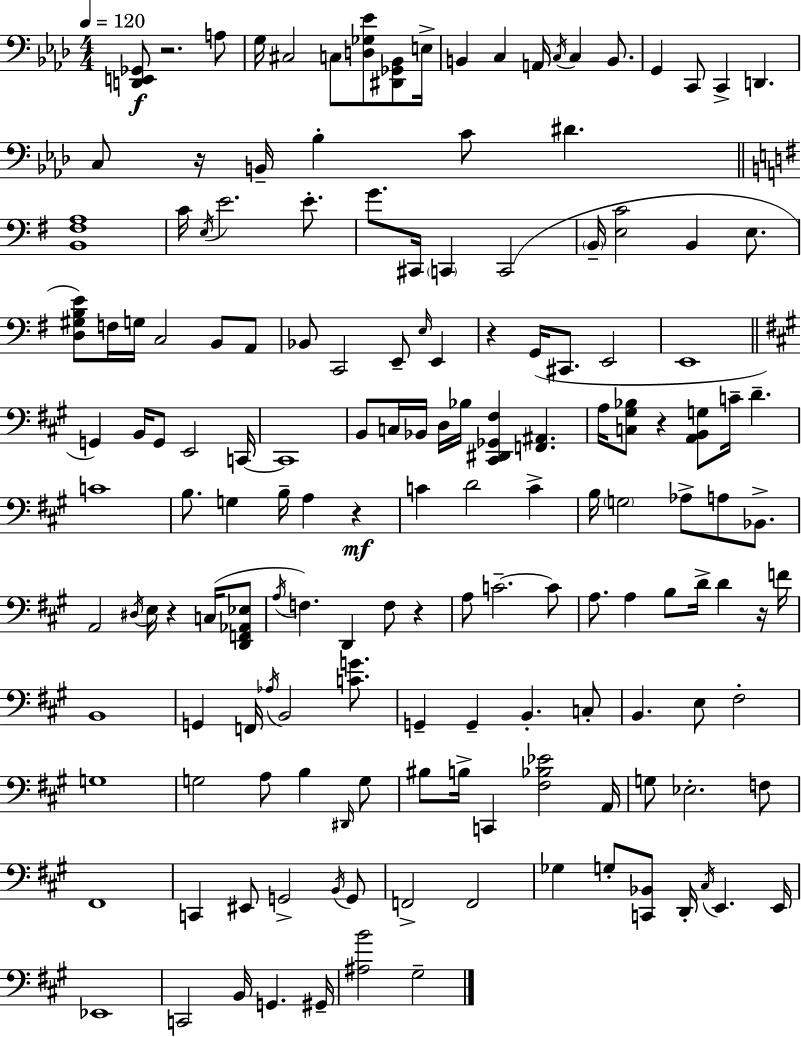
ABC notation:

X:1
T:
M:4/4
L:1/8
Q:1/4=120
K:Fm clef=bass
!f![=D,,=E,,_G,,] z6 =A, | G,/2 ^C,4 =C, [=D,_G,E] [^D,,_G,,B,,] !accent!=E,/2 | =B,,2 C,2 =A,,/2 {/C,/2} C,2 =B,,3/2 | G,,2 C,, !accent!C,,2 =D,,3 |
C, z/2 !tenuto!=B,,/2 ._B,2 C ^D3 ||
K:G clef=bass
[B,,F,A,]8 | C/2 {/E,/2} E6 .E3/2 | G3/2 ^C,,/2 =C,,2 (=C,,4 | !tenuto!B,,/2 [E,C]4 B,,2 E,3/2 |
[D,^G,B,E]) =F,/2 =G,/2 C,4 B,, A,, | _B,, C,,4 !tenuto!E,, {E,/2} E,,2 | z2 (G,,/2 ^C,,3/2 E,,4 | E,,8 ||
K:A clef=bass
=G,,2) B,,/2 =G,, E,,4 =C,,/2- | =C,,8 | B,, =C,/2 _B,,/2 D,/2 _B,/2 [^C,,^D,,_G,,F,]2 [=F,,^A,,]3 | A,/2 [=C,G,_B,] z2 [A,,=B,,=G,] !tenuto!=C/2 !tenuto!D3 |
=C8 | B,3/2 =G,2 !tenuto!B,/2 A,2 !mf!z2 | =C2 D4 !accent!=C2 | B,/2 =G,4 !accent!_A, =A, !accent!_B,,3/2 |
A,,4 {/^D,/2} E,/2 z2 (=C,/2 [=D,,=F,,_A,,_E,] | {/A,/2} =F,3) D,,2 =F, z2 | A, !tenuto!=C6- =C | A,3/2 A,2 B, !accent!D/2 D2 z/2 =F/2 |
B,,8 | =G,,2 =F,,/2 {/_A,/2} B,,4 [=C=G]3/2 | !tenuto!=G,,2 !tenuto!=G,,2 .B,,3 .=C, | B,,3 E, .F,4 |
=G,8 | =G,4 A, B,2 {^D,,/2} =G, | ^B, !accent!=B,/2 =C,,2 [F,_B,_E]4 A,,/2 | =G, ._E,6 =F, |
F,,8 | =C,,2 ^E,, !accent!=G,,4 {/B,,/2} =G,, | !accent!=F,,4 =F,,4 | _G,2 .=G, [=C,,_B,,] .D,,/2 {/^C,/2} E,,3 E,,/2 |
_E,,8 | =C,,4 B,,/2 =G,,3 !tenuto!^G,,/2 | [^A,B]4 !tenuto!G,4 |]